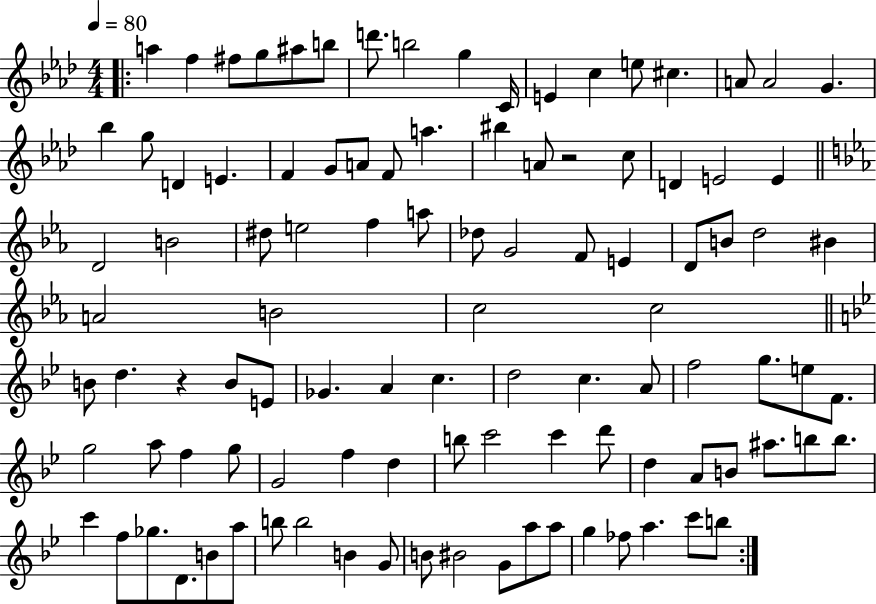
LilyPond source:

{
  \clef treble
  \numericTimeSignature
  \time 4/4
  \key aes \major
  \tempo 4 = 80
  \repeat volta 2 { \bar ".|:" a''4 f''4 fis''8 g''8 ais''8 b''8 | d'''8. b''2 g''4 c'16 | e'4 c''4 e''8 cis''4. | a'8 a'2 g'4. | \break bes''4 g''8 d'4 e'4. | f'4 g'8 a'8 f'8 a''4. | bis''4 a'8 r2 c''8 | d'4 e'2 e'4 | \break \bar "||" \break \key ees \major d'2 b'2 | dis''8 e''2 f''4 a''8 | des''8 g'2 f'8 e'4 | d'8 b'8 d''2 bis'4 | \break a'2 b'2 | c''2 c''2 | \bar "||" \break \key bes \major b'8 d''4. r4 b'8 e'8 | ges'4. a'4 c''4. | d''2 c''4. a'8 | f''2 g''8. e''8 f'8. | \break g''2 a''8 f''4 g''8 | g'2 f''4 d''4 | b''8 c'''2 c'''4 d'''8 | d''4 a'8 b'8 ais''8. b''8 b''8. | \break c'''4 f''8 ges''8. d'8. b'8 a''8 | b''8 b''2 b'4 g'8 | b'8 bis'2 g'8 a''8 a''8 | g''4 fes''8 a''4. c'''8 b''8 | \break }
}